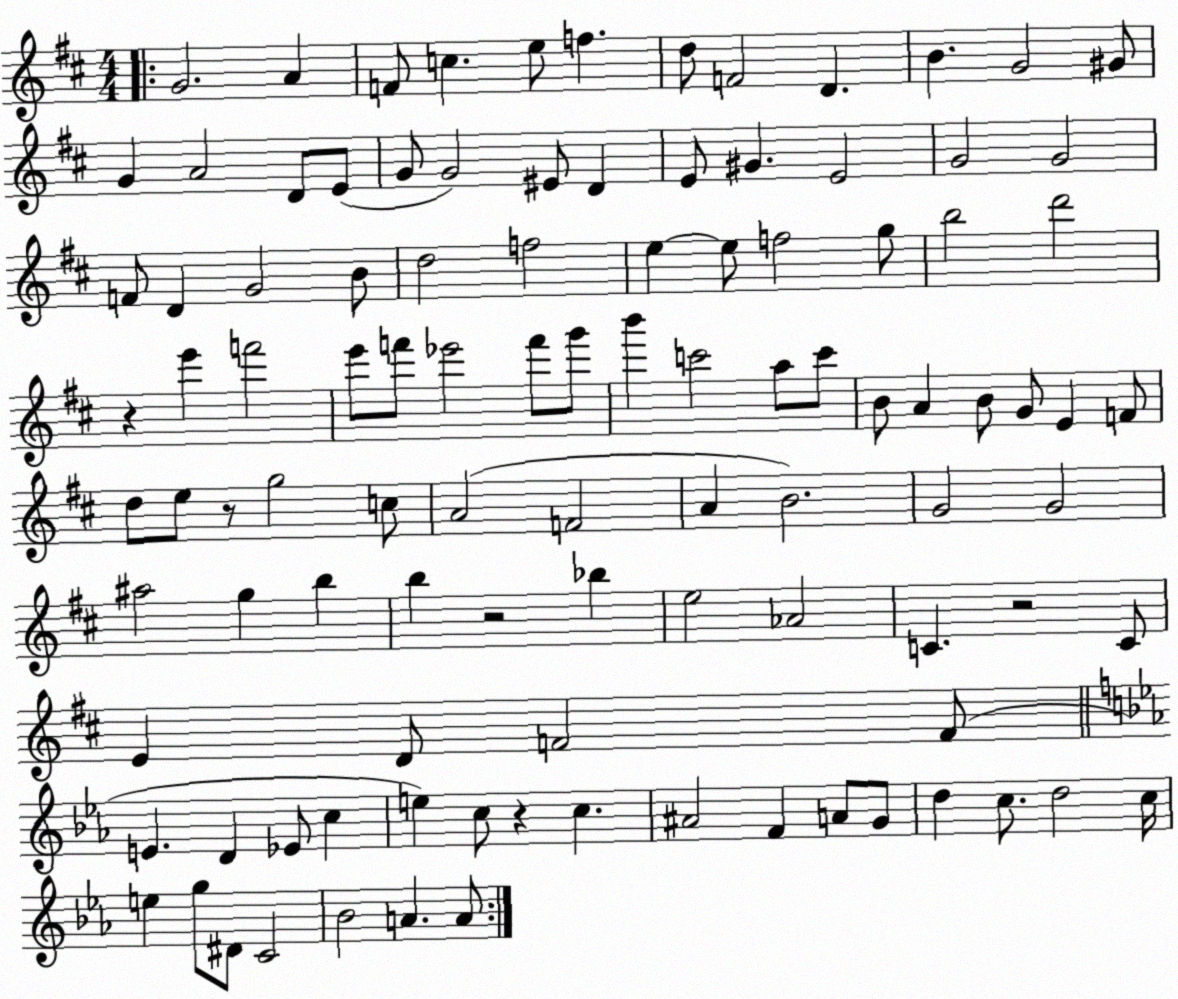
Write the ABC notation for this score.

X:1
T:
M:4/4
L:1/8
K:D
|: G6 A2 | =F =c3 e =f3 | d =F4 D3 | B3 G4 ^G |
G2 A4 D (E | G G4) ^E D2 | E ^G3 E4 | G4 G4 |
=F D2 G4 B | d4 =f4 | e2- e =f4 g | b4 d'4 |
z2 e'2 =f'4 | e' =f' _e'4 =f' g' | b'2 =c'4 a =c' | B A2 B G E2 =F |
d e z g4 =c | (A4 =F4 | A2 B6) | G4 G4 |
^a4 g2 b2 | b2 z4 _b2 | e4 _A4 | =C3 z4 =C |
E2 D =F4 (=F ||
K:Cm
=E3 D2 _E c2 | =e2) c z2 c3 | ^A4 F2 =A G | d2 c3/2 d4 c/2 |
=e2 g ^D C4 | B4 =A3 =A :|